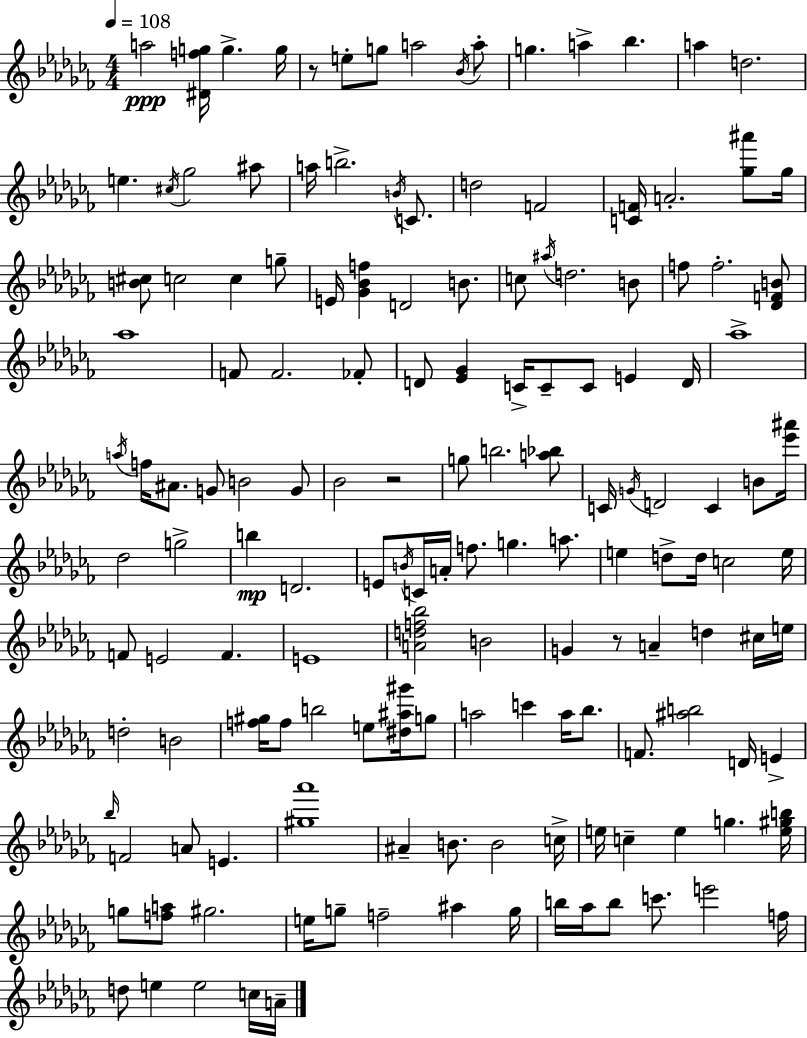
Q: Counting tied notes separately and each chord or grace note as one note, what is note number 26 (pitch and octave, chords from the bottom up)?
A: A4